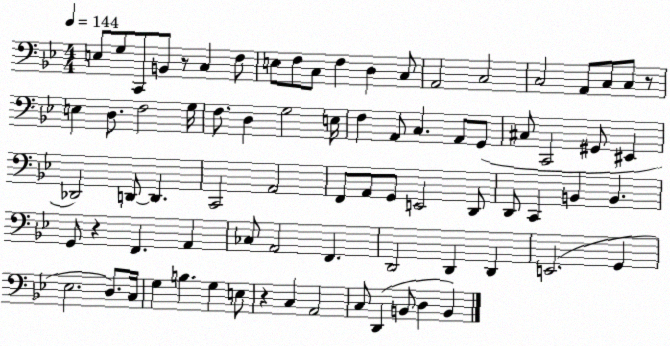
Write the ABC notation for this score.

X:1
T:
M:4/4
L:1/8
Q:1/4=144
K:Bb clef=bass
=E, G, C,, =B,, z C,2 F, | =E, F, C, F,2 D,2 C, | A,,4 C,4 | C,4 A,, C, C, z |
=E,2 D,3/2 F,4 G,/2 | F,3/2 D,2 G,4 =E,/2 | F,2 A,, C,3 A,, (G,, | ^C, =C,,4 ^G,, ^E,,2 |
_D,,4) =D,,- =D,,3 | C,,4 A,,4 | F,, A,, G,, =E,,4 D,, | D,, C,,2 =B,,2 =B,,3 |
G,, z2 F,,3 A,,2 | _C, A,,4 F,,3 | D,,4 D,,2 D,,2 | (=E,,6 G,,2 |
E,6 D,3/2) C,/2 | G,2 =B,3 G,2 =E, | z2 C,2 A,,4 | C, (D,,2 =B,, D,2 =B,,2) |]